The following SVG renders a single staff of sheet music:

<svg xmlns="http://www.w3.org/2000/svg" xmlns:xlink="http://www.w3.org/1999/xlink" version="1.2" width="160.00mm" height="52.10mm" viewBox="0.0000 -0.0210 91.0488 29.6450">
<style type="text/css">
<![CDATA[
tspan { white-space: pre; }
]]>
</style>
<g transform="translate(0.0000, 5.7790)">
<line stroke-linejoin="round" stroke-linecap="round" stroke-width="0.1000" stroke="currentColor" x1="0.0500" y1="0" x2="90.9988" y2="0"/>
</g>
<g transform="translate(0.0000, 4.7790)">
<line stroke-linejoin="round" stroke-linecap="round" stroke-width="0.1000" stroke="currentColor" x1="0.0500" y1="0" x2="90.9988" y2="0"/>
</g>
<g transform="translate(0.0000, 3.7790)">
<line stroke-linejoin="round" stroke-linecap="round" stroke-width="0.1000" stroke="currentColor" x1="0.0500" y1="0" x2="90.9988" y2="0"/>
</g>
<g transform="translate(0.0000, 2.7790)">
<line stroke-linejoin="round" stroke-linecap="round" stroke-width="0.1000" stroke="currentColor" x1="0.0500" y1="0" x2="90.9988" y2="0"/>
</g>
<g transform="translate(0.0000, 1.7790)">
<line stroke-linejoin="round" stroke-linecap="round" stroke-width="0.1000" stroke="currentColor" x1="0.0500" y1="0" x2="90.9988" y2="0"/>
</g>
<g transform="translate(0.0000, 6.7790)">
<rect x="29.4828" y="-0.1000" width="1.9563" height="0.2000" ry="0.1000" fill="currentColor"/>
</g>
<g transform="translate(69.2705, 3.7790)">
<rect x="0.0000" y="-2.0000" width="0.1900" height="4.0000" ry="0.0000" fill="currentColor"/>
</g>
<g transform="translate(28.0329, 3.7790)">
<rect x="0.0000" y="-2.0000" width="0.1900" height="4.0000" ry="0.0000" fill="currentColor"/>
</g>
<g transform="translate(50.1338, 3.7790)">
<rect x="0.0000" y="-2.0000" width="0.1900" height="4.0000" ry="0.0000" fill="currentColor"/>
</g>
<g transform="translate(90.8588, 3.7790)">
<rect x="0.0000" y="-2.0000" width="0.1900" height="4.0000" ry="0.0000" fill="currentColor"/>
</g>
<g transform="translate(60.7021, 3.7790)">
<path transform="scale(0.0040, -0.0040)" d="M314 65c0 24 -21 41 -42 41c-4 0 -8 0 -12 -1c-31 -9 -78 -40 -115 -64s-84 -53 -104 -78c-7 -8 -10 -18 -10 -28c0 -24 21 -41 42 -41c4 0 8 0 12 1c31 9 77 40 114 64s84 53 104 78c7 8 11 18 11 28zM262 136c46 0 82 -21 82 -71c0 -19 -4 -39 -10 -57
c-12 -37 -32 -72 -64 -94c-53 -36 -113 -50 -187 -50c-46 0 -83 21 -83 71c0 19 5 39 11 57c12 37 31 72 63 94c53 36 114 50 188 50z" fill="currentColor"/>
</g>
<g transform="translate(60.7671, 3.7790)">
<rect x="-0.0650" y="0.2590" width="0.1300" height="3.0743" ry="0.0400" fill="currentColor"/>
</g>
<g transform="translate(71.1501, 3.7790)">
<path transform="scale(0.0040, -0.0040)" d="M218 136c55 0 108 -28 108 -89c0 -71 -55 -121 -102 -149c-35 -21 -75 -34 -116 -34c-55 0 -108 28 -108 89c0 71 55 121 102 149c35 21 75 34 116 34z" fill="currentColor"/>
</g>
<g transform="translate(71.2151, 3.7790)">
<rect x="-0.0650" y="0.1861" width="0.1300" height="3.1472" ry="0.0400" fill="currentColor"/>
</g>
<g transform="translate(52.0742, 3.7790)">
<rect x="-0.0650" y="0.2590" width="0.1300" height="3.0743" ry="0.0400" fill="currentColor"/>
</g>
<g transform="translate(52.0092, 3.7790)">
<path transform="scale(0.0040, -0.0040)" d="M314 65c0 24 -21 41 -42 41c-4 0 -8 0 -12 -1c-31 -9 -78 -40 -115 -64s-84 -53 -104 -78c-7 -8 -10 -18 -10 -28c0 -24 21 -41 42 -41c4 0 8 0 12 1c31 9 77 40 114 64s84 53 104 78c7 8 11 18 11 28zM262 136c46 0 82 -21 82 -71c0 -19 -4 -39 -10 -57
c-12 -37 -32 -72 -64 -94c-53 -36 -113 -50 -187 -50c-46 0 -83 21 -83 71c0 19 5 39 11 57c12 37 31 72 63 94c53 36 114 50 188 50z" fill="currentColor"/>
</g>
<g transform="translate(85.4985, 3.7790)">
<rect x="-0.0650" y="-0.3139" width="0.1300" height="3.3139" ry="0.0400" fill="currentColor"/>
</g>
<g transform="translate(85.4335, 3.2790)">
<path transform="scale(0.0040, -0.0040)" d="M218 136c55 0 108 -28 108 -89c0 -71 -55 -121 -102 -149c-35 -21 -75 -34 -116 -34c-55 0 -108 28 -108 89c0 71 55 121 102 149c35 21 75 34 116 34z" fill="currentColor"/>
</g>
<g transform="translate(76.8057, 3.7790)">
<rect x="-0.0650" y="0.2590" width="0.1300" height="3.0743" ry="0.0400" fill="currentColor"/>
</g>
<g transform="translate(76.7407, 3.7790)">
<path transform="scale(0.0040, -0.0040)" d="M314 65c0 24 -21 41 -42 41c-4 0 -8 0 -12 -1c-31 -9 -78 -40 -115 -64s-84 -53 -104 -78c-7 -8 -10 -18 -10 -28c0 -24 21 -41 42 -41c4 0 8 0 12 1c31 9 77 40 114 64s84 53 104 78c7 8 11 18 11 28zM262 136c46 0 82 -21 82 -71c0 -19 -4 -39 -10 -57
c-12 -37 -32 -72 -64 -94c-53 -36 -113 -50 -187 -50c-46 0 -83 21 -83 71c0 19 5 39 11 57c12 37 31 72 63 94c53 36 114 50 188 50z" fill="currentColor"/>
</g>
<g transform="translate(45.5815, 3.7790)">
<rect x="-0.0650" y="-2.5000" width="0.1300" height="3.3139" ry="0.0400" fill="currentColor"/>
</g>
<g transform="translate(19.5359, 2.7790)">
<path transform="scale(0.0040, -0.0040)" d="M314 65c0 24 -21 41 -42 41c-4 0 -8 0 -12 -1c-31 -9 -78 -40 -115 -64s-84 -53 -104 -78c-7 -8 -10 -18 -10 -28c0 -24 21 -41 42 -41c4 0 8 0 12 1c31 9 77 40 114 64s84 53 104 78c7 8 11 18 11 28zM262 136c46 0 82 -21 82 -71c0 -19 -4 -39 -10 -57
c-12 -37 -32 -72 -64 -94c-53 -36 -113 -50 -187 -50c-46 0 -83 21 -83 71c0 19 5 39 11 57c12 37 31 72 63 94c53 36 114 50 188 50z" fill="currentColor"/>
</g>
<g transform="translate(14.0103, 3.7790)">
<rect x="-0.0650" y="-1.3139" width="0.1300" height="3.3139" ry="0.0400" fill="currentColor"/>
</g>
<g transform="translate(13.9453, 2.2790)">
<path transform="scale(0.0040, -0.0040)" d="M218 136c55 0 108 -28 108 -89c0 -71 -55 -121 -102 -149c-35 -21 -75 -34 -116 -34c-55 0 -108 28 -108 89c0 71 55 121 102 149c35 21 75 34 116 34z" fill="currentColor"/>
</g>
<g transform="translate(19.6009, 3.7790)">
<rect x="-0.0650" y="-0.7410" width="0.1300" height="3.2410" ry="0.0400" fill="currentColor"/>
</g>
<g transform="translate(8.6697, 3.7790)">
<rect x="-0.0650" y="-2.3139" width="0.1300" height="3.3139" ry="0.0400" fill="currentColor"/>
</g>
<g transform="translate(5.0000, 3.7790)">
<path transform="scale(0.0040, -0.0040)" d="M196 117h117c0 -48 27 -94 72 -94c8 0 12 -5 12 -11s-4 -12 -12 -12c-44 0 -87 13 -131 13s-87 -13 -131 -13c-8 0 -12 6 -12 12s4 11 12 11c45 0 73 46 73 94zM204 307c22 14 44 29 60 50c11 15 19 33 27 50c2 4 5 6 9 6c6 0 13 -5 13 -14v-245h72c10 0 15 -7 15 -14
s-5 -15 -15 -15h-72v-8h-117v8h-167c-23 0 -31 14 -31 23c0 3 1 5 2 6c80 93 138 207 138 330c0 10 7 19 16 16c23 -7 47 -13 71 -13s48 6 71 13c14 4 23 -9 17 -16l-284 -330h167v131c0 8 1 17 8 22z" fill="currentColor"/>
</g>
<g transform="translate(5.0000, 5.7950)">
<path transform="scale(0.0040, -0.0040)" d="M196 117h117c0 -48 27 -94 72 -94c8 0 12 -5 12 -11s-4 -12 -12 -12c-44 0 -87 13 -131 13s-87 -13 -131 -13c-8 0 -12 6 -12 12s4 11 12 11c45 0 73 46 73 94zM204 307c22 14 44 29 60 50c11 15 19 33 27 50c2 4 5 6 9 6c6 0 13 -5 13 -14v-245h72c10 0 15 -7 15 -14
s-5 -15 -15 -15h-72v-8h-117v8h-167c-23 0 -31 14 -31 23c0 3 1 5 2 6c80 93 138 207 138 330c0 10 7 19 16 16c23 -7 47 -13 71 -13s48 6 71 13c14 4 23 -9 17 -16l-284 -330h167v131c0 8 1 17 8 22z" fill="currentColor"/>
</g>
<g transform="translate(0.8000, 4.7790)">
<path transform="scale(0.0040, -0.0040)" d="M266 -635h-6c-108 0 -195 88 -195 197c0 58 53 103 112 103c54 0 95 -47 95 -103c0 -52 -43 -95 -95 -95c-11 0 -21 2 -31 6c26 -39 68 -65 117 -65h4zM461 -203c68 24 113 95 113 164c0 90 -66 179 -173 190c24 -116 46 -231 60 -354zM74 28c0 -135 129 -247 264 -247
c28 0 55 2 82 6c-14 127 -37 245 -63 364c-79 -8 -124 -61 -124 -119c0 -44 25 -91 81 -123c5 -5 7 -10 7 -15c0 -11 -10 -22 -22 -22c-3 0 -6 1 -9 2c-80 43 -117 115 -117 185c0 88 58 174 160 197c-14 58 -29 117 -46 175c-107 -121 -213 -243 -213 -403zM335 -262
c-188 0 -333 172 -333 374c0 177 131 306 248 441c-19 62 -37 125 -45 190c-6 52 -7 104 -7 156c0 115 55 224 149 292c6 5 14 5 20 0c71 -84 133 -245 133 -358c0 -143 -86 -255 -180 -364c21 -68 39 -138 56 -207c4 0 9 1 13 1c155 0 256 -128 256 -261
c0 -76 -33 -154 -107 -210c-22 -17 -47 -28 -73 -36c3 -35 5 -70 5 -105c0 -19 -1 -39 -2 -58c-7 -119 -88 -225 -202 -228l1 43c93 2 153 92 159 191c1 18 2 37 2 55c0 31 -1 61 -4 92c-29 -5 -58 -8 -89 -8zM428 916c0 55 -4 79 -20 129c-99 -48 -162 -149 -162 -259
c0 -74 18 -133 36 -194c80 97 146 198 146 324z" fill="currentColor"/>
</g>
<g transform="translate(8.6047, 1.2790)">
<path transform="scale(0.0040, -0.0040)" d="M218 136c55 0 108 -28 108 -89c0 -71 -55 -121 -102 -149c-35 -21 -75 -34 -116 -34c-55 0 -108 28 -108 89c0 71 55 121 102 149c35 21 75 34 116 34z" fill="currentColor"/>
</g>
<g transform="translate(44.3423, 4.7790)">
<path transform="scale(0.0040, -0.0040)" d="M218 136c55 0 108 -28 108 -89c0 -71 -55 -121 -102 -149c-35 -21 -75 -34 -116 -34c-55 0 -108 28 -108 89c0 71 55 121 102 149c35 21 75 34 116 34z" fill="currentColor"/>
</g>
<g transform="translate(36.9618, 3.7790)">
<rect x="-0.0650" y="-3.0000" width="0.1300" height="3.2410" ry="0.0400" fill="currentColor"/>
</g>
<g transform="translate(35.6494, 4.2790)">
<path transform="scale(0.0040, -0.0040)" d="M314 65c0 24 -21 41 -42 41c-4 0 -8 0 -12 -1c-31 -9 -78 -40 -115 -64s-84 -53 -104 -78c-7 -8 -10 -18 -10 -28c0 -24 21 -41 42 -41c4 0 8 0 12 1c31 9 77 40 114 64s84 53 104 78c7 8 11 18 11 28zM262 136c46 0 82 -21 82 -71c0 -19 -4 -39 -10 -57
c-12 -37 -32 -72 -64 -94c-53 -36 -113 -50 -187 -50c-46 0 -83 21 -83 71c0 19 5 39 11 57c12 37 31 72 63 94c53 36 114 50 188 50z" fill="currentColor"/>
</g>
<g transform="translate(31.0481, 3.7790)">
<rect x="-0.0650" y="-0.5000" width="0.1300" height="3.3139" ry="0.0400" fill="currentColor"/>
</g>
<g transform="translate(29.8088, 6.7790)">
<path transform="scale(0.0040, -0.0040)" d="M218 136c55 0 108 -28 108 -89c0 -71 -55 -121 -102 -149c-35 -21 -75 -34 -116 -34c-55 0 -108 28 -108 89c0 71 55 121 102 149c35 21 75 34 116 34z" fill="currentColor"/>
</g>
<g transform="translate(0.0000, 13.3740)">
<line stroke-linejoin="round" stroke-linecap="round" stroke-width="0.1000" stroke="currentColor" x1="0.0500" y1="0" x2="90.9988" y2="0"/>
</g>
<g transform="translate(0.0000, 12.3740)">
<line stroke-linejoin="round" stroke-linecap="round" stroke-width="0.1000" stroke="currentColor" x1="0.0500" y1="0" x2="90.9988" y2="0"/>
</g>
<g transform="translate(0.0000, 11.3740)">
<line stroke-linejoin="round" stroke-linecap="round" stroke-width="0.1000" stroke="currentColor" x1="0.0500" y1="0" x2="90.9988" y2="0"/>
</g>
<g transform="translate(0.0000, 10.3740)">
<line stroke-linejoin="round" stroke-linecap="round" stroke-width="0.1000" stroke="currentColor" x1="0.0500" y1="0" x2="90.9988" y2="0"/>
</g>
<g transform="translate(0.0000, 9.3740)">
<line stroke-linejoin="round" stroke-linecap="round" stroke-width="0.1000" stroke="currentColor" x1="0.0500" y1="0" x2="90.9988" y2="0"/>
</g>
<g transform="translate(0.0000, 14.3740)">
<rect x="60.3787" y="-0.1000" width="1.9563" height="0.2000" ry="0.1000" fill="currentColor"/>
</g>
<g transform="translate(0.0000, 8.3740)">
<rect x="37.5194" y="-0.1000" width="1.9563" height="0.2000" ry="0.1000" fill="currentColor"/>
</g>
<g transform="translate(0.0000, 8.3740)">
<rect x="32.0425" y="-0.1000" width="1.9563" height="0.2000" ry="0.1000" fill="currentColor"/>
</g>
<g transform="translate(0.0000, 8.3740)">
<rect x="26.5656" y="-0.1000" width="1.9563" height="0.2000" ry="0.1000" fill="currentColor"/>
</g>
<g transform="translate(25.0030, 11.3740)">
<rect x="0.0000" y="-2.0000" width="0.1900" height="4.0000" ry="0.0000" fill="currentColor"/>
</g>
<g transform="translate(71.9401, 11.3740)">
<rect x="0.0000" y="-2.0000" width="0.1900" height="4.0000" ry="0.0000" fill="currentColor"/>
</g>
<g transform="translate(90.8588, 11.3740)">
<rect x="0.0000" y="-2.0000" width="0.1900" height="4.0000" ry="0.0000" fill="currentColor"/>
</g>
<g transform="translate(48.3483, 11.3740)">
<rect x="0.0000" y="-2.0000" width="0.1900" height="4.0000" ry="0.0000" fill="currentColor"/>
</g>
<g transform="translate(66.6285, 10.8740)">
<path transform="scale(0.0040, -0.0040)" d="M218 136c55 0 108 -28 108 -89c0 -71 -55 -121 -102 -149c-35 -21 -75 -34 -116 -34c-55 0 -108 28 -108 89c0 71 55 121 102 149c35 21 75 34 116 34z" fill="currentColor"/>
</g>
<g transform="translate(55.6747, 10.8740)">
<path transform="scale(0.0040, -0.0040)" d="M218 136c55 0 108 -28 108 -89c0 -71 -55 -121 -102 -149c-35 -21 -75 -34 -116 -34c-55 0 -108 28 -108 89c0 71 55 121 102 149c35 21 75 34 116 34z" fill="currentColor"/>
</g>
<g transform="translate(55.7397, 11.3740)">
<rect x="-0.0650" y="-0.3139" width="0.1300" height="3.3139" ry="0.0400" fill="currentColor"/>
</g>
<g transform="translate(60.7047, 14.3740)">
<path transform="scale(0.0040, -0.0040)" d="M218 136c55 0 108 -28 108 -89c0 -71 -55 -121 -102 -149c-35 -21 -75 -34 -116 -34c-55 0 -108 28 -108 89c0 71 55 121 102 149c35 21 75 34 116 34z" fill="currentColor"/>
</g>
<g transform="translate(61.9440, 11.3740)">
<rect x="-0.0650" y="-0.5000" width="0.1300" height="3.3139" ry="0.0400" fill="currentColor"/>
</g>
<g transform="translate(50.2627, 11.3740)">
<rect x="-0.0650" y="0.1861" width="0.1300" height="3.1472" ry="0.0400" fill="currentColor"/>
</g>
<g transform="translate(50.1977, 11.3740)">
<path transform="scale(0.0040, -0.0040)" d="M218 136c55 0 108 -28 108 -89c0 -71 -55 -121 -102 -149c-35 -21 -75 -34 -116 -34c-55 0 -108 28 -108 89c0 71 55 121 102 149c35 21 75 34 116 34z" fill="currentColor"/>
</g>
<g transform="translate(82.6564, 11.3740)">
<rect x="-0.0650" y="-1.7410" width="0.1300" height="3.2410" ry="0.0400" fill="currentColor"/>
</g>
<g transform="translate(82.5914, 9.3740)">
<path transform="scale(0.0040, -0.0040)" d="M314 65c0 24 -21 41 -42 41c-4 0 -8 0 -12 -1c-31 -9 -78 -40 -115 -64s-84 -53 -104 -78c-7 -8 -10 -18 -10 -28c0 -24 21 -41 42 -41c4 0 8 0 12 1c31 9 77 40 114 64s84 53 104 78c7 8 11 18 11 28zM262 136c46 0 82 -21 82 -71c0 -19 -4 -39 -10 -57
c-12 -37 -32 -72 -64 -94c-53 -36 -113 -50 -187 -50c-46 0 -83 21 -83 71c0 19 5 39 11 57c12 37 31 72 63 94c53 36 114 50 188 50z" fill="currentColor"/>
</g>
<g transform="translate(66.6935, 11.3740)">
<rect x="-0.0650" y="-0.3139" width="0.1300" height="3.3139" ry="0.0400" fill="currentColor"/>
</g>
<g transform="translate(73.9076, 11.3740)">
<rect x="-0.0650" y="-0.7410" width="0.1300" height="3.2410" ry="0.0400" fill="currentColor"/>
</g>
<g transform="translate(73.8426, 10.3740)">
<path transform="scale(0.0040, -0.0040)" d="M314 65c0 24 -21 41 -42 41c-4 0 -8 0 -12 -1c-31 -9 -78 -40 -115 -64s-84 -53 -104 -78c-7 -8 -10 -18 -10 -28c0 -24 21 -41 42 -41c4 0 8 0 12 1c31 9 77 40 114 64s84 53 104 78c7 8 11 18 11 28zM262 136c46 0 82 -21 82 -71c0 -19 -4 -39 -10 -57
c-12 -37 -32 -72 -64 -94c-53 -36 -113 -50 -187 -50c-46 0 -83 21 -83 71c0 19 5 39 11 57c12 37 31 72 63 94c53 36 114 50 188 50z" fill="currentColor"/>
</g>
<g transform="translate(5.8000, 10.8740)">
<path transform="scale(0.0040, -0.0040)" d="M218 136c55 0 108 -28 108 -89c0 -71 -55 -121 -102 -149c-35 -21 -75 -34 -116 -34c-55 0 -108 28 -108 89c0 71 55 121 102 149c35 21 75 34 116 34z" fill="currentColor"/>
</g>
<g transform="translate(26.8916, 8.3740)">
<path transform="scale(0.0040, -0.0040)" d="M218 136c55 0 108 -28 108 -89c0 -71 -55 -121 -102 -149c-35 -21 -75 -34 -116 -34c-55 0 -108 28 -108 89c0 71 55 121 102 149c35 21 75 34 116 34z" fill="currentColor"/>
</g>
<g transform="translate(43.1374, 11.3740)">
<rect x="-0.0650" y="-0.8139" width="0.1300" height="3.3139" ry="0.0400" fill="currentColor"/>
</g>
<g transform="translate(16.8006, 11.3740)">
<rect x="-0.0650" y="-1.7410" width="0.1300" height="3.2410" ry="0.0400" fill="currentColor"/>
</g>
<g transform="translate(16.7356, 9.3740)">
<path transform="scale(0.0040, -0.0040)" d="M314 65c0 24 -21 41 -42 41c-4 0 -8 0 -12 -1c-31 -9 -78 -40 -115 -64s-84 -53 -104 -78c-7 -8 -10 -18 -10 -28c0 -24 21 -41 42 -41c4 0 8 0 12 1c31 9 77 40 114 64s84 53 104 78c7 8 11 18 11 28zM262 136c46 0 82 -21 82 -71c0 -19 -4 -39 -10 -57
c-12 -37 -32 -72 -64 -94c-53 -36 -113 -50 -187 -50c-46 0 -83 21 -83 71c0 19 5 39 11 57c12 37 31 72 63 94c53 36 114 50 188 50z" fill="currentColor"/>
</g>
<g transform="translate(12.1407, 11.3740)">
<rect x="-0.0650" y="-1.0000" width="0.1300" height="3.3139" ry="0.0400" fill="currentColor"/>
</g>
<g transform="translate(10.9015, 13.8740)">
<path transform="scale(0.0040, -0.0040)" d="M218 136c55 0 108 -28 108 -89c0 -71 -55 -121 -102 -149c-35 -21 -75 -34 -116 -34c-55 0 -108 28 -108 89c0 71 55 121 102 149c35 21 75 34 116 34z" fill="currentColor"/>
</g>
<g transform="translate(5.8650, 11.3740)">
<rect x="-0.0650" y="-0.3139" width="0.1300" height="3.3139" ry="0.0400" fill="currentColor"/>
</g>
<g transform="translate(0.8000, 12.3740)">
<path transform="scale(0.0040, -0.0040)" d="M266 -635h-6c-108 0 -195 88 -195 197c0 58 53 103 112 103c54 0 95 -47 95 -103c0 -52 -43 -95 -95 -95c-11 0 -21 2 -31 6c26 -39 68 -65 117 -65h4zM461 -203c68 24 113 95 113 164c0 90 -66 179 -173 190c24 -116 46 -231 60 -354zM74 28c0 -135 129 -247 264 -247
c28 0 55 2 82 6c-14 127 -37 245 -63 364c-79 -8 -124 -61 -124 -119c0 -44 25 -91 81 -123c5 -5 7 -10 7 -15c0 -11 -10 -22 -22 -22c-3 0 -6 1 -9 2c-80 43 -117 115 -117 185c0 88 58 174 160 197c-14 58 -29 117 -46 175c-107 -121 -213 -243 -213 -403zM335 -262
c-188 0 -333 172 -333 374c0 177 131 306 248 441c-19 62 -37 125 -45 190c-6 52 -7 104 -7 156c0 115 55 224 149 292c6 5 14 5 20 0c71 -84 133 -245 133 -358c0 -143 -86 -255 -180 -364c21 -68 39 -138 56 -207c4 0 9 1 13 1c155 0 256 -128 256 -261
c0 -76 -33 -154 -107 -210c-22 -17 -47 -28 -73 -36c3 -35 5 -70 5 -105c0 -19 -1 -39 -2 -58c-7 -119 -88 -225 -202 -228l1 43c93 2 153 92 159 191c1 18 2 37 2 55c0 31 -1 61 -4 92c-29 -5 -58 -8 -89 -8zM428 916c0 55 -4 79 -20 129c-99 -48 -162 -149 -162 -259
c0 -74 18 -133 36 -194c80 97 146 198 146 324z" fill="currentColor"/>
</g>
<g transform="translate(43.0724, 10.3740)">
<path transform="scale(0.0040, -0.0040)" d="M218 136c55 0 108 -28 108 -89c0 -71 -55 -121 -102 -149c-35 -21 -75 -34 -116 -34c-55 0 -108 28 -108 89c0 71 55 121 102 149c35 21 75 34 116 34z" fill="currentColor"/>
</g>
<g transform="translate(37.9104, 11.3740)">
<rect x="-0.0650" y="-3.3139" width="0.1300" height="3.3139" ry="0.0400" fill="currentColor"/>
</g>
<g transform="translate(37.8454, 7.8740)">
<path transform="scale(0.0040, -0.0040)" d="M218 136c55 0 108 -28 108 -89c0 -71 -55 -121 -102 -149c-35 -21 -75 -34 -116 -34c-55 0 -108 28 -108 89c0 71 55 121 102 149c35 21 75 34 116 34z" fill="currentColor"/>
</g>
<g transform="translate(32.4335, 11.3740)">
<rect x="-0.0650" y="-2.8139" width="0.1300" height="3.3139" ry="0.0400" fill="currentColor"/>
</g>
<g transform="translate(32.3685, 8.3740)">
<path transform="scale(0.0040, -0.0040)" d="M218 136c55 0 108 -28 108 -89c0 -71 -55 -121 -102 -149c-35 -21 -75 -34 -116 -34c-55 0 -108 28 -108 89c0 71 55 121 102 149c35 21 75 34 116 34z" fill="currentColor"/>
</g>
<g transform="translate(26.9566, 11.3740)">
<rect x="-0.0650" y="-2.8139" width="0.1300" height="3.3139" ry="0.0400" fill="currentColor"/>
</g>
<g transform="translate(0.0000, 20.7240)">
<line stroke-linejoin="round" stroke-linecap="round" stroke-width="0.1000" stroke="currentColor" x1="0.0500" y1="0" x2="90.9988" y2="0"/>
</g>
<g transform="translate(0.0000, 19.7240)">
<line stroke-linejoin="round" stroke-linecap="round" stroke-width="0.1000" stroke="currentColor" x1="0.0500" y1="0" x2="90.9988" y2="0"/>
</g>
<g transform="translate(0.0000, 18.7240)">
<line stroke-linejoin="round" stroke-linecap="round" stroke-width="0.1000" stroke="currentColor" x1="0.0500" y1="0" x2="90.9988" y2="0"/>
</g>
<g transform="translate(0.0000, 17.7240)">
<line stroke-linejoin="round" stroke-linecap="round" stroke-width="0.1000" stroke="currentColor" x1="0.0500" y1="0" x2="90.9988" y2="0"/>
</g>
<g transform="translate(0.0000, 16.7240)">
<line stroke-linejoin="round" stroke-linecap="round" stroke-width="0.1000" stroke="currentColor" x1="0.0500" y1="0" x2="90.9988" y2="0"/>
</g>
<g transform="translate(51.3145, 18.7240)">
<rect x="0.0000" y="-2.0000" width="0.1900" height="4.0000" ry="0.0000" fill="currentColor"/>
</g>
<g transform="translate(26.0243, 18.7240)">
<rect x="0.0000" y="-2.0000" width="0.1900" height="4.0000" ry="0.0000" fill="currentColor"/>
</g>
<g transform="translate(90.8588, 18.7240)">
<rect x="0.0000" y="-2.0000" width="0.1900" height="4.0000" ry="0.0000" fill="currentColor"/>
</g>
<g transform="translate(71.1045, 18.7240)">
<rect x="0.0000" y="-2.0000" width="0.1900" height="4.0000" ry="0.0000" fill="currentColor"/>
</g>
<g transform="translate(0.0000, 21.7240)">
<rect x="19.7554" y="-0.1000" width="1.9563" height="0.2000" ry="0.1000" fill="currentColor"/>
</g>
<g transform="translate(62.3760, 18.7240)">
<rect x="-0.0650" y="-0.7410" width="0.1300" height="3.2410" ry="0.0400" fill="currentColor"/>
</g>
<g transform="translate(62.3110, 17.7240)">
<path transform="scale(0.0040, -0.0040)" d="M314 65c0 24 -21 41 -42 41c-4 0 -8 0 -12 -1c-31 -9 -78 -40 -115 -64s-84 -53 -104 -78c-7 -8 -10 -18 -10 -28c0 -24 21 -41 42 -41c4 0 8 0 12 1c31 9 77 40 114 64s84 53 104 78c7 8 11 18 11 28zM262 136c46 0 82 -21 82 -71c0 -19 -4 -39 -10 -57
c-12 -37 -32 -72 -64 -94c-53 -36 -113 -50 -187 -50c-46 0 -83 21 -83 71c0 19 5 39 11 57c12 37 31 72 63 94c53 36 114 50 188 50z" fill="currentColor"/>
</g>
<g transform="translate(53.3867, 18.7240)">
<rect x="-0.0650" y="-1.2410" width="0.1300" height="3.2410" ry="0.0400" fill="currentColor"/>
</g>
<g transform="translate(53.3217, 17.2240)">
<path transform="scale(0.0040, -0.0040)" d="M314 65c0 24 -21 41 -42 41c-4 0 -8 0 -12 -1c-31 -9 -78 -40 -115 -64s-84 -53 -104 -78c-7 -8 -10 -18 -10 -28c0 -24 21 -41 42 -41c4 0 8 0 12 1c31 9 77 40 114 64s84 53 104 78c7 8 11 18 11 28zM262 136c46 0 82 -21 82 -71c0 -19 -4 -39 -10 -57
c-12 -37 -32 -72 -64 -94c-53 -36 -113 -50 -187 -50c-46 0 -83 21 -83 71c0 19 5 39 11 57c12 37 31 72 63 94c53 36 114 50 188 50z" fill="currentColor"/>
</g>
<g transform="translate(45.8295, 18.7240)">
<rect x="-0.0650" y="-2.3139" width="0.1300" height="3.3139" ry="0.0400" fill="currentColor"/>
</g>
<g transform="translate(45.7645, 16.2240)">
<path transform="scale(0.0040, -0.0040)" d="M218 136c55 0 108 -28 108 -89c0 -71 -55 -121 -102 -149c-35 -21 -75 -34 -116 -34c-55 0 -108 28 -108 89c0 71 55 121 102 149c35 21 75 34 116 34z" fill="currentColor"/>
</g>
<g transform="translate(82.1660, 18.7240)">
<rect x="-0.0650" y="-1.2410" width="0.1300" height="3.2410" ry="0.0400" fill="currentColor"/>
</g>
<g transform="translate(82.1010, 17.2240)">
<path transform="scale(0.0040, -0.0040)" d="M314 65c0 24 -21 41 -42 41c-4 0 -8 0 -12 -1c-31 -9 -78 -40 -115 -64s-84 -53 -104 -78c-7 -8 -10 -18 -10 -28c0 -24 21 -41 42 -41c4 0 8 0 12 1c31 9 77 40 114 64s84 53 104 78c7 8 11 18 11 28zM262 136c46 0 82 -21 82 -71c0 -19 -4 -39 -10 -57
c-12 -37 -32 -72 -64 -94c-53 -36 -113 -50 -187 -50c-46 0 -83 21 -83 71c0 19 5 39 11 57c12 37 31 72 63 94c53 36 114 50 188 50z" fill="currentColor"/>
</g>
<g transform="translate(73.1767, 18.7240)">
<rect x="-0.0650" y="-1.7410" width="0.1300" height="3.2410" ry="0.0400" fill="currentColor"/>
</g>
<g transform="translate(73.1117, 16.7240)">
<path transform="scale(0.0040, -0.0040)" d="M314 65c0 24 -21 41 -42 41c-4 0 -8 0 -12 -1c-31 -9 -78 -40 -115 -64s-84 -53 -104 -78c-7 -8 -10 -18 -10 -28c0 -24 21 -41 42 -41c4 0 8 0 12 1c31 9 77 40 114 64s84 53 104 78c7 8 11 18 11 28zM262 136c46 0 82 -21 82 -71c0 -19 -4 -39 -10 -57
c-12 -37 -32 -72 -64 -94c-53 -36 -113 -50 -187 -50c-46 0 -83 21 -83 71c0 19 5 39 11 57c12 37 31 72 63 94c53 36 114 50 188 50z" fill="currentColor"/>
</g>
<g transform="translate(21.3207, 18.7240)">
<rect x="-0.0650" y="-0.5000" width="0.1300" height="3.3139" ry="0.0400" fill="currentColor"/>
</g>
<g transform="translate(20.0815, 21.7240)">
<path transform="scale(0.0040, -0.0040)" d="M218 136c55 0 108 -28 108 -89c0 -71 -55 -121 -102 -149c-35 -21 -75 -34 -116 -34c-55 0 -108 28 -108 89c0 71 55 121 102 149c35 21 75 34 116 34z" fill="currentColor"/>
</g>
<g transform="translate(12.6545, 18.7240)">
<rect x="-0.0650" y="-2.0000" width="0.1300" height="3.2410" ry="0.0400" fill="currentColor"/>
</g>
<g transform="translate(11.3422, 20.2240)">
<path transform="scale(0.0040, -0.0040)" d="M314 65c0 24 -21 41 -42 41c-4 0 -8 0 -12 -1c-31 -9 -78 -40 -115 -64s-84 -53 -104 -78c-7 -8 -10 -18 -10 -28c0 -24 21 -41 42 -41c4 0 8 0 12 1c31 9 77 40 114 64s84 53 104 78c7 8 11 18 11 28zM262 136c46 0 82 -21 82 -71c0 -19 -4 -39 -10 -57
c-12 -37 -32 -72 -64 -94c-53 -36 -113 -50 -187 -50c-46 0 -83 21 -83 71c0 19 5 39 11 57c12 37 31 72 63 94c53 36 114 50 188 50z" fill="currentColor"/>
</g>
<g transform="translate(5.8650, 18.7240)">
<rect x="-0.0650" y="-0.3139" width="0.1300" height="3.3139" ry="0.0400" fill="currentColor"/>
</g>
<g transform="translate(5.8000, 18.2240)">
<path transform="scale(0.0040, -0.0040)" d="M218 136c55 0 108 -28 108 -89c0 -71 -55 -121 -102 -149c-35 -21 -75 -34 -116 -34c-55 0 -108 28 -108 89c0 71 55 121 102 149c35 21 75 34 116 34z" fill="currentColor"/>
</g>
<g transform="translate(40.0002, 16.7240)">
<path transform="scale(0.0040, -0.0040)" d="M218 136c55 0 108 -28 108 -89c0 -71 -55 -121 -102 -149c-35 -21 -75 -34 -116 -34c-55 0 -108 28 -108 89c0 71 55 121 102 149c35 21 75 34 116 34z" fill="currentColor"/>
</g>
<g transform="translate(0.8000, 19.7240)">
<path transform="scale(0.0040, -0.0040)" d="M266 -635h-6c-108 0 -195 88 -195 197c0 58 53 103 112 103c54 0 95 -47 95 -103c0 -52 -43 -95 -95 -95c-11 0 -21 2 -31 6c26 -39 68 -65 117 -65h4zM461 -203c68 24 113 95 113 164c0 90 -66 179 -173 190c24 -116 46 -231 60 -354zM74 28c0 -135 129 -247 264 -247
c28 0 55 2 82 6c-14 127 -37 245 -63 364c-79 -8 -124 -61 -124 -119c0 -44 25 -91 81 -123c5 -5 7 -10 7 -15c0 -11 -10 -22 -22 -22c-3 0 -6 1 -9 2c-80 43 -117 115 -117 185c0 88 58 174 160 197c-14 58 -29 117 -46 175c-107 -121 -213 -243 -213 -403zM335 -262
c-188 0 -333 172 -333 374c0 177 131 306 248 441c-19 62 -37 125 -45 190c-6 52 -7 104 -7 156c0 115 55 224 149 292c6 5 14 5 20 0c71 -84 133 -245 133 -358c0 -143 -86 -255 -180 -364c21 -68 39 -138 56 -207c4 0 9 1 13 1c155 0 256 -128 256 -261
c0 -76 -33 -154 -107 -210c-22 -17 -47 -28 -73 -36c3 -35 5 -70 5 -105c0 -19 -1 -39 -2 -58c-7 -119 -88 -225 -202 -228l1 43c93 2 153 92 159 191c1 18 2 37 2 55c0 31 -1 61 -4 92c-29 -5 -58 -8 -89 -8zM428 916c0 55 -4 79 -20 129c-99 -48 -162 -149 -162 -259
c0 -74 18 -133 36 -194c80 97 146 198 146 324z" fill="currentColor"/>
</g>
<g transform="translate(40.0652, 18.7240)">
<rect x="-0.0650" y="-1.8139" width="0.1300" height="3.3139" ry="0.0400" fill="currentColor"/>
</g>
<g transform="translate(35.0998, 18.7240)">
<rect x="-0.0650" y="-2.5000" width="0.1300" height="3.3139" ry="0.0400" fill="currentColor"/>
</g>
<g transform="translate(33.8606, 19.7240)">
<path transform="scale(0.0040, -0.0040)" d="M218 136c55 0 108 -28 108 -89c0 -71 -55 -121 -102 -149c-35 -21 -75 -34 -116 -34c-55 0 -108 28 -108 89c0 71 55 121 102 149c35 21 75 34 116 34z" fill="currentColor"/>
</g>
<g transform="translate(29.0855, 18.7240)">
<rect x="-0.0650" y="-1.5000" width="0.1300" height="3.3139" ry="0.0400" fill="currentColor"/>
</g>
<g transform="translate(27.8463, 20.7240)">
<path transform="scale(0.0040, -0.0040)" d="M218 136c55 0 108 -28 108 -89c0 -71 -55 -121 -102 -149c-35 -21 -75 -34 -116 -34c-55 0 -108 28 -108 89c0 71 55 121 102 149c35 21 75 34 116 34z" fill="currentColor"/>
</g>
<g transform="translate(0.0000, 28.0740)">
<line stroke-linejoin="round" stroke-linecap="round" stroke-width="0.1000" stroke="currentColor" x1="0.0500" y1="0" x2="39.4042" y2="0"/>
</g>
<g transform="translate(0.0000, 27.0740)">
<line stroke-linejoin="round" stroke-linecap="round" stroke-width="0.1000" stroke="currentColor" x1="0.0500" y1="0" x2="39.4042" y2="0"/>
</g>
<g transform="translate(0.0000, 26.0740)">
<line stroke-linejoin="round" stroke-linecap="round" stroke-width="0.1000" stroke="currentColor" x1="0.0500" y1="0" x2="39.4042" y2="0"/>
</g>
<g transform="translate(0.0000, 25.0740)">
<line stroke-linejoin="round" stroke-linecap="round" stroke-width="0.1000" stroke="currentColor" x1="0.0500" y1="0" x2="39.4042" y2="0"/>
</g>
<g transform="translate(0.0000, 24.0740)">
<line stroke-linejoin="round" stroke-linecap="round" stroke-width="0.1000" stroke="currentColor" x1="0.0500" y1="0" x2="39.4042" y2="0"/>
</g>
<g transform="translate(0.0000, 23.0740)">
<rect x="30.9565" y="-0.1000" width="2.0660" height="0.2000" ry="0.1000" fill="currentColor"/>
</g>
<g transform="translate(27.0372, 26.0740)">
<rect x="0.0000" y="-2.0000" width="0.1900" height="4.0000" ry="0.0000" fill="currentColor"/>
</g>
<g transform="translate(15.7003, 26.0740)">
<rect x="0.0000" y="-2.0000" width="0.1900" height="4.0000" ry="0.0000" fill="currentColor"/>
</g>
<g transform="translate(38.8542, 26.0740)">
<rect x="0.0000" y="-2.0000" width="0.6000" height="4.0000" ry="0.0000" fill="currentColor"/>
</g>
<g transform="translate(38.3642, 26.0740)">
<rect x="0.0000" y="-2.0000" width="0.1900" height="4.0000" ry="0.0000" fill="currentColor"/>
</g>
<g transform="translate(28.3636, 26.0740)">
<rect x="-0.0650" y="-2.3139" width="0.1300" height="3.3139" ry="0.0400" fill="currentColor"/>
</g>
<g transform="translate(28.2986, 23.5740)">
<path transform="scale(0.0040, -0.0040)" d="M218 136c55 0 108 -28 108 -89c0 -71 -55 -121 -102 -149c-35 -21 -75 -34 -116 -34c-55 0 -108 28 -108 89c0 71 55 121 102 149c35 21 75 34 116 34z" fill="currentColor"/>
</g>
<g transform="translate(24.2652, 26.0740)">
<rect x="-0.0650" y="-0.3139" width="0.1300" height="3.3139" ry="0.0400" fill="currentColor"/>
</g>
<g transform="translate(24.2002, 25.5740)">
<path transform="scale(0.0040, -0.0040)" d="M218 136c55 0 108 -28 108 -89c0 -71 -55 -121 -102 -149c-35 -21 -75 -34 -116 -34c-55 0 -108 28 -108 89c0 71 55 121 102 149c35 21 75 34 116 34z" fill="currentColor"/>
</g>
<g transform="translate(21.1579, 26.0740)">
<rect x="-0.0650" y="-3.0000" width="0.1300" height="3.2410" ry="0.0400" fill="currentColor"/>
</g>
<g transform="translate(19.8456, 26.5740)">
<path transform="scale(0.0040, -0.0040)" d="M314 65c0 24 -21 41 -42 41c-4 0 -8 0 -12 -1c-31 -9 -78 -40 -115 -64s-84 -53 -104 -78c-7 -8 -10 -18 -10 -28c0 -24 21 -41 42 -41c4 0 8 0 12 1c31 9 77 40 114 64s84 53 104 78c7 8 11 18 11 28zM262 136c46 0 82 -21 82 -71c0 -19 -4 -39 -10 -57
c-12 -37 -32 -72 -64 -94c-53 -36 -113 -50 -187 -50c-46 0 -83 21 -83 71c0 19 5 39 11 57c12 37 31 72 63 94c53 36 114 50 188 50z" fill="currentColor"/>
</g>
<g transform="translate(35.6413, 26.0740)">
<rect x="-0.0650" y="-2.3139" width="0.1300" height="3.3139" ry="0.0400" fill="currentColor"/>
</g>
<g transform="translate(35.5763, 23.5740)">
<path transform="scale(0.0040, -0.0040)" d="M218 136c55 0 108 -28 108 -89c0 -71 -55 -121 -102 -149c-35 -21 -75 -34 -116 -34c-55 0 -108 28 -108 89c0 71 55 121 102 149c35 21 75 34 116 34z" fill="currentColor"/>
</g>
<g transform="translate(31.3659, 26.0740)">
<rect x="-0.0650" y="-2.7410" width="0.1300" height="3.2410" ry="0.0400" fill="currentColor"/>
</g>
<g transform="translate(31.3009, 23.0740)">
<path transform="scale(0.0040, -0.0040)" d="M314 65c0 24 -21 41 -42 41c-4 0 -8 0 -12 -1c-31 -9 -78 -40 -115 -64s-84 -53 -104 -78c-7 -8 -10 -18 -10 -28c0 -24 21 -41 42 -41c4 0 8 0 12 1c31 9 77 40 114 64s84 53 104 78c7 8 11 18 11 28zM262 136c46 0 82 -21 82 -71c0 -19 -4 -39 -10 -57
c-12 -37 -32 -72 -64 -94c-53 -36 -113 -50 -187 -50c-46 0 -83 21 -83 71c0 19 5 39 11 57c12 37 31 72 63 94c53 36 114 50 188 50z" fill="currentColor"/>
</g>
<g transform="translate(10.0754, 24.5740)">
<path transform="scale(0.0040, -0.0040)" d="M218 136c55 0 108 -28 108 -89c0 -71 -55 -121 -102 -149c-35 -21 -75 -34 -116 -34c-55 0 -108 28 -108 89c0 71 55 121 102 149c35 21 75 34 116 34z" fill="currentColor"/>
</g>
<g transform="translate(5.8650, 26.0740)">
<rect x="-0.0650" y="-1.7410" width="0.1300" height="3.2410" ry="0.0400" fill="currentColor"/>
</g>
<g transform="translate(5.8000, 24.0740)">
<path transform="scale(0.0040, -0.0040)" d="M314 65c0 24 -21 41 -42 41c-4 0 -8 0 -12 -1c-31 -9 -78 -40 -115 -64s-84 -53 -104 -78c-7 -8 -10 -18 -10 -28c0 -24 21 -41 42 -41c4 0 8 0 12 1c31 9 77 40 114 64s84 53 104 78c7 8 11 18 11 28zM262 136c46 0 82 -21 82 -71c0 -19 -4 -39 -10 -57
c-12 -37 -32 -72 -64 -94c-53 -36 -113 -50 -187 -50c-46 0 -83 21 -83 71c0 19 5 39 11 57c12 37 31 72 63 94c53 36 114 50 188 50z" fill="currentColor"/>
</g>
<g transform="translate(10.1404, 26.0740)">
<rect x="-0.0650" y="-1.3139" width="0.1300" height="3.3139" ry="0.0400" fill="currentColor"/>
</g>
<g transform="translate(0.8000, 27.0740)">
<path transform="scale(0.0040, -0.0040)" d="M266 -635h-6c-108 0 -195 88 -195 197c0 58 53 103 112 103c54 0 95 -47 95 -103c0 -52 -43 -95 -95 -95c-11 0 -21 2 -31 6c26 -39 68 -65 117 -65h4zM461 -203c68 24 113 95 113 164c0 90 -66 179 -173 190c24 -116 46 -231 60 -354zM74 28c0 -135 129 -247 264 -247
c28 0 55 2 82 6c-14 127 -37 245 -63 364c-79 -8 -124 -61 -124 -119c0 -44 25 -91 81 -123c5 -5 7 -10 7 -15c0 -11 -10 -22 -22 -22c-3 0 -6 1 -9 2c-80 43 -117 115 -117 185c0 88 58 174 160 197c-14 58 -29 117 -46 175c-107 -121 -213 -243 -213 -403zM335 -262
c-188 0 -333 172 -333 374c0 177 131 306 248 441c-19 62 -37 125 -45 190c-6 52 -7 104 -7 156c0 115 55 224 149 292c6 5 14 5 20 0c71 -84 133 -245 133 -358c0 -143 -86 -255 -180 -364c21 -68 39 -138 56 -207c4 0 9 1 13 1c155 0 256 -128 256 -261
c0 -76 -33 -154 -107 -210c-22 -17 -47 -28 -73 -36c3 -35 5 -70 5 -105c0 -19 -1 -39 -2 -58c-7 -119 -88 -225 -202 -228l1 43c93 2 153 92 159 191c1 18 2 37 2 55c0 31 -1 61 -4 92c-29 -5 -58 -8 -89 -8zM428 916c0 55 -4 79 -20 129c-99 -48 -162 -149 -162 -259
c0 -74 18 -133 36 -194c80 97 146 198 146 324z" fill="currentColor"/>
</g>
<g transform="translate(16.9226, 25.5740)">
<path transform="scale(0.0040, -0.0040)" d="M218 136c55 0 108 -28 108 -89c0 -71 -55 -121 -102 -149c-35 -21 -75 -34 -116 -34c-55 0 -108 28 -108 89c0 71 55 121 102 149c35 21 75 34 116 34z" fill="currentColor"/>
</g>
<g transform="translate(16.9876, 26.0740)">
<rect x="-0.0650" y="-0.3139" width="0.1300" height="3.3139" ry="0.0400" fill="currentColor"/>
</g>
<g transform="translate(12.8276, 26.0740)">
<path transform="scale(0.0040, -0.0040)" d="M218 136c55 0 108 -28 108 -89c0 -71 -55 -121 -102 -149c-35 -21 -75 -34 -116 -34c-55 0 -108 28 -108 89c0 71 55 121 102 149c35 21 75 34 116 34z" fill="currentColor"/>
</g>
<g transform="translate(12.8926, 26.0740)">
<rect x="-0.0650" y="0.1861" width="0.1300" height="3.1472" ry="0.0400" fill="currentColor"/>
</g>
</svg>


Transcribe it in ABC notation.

X:1
T:
M:4/4
L:1/8
K:C
g2 e2 d4 | C2 A4 G2 | B4 B4 | B2 B4 c2 |
c2 D2 f4 | a2 a2 b2 d2 | B2 c2 C2 c2 | d4 f4 |
c2 F4 C2 | E2 G2 f2 g2 | e4 d4 | f4 e4 |
f4 e2 B2 | c2 A4 c2 | g2 a4 g2 |]